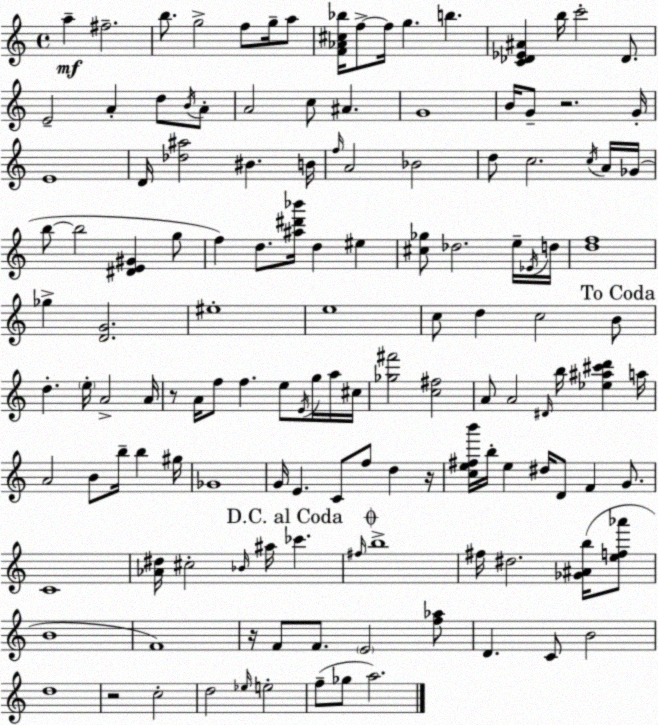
X:1
T:
M:C
L:1/8
K:C
!mf!!tenuto!a2 !tenuto!^f6 | b3/2 !accent!g4 f !tenuto!g/2 a | [F_A^c_b]/2 !accent!f- f/2 g3 =b3 | [C_D_E^A]2 b/2 .c'4 _D3/2 |
!tenuto!E4 .A2 d {/B/2} .A | A4 c ^A3 | G8 | B/2 !tenuto!G z6 .G/2 |
E8 | D/2 [_d^a]4 ^B3 =B/2 | {f/2} A4 _B4 | d c6 {/c/2} A/2 (_G/2 |
b- b4 [^DE^G]2 =g | f2) d3/2 [^a^d'_b']/2 =d2 ^e2 | [^c_g] _d6 !tenuto!e/2 {/_E/2} =d/2 | [df]8 |
!accent!_g2 [D=G]6 | .^e8 | e8 | c d2 c4 B "^To Coda"|
.d3 .e/2 !accent!A4 A/2 | z A/2 f f3 e {/E/2} g/2 a/2 ^c/2 | [_g^f']4 [c^f]4 | A A4 {^D/2} b/2 [_e^a^c'=d']2 =a/2 |
A4 B !tenuto!b/2 b2 ^g/2 | _G8 | G/2 E3 C f d2 z/2 | [ce^fb']/2 .b/2 e2 ^d/2 =D =F2 G3/2 |
C8 | [_A^d]/2 .^c4 {_B/2} ^a/2 _c'3 "^D.C. al Coda"| {^f/2} !coda!!accent!b8 | ^f/2 ^d6 ([_G^Ab]/2 [e=f_a'] |
B8 | F8) | z/2 F F3/2 E4 [f_a] | D3 C B4 |
d8 | z4 .c4 | d4 {_e/2} .=e4 | (!tenuto!f _g a6) |]